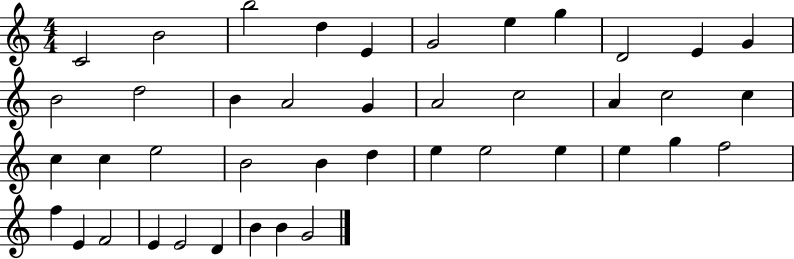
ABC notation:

X:1
T:
M:4/4
L:1/8
K:C
C4 B4 | b4 d2 E2 | G4 e2 g2 | D4 E2 G2 |
B4 d4 | B2 A4 G2 | A4 c4 | A2 c4 c2 |
c2 c2 e4 | B4 B2 d2 | e2 e4 e2 | e2 g2 f4 |
f2 E2 F4 | E2 E4 D2 | B2 B2 G4 |]